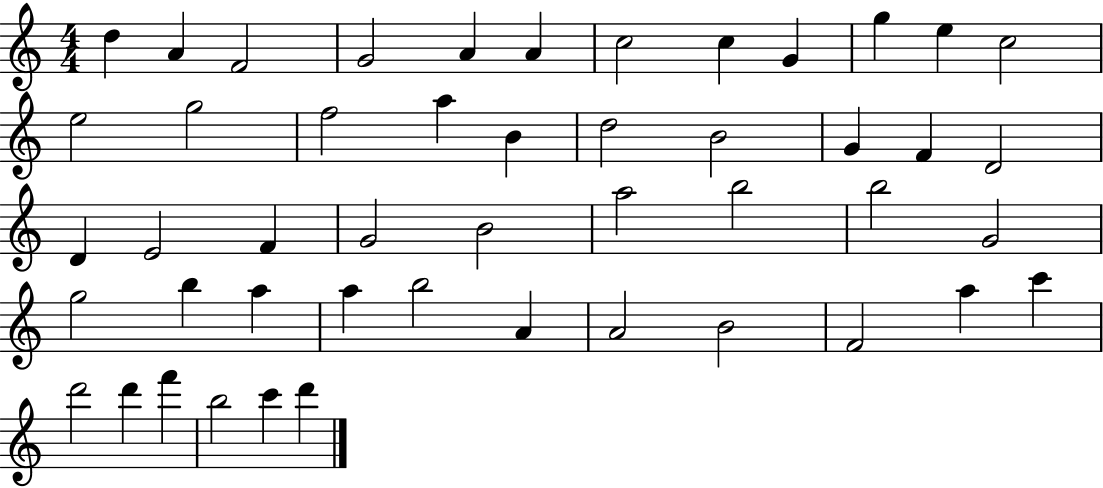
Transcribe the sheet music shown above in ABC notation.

X:1
T:
M:4/4
L:1/8
K:C
d2 A2 F4 | G4 A2 A2 | c4 c2 G2 | g2 e2 c4 |
e4 g4 | f4 a2 B2 | d4 B4 | G2 F2 D4 |
D2 E4 F2 | G4 B4 | a4 b4 | b4 G4 |
g4 b2 a2 | a2 b4 A2 | A4 B4 | F4 a2 c'2 |
d'4 d'2 f'2 | b4 c'2 d'2 |]